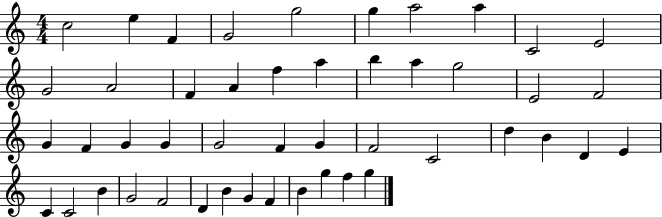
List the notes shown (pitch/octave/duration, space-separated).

C5/h E5/q F4/q G4/h G5/h G5/q A5/h A5/q C4/h E4/h G4/h A4/h F4/q A4/q F5/q A5/q B5/q A5/q G5/h E4/h F4/h G4/q F4/q G4/q G4/q G4/h F4/q G4/q F4/h C4/h D5/q B4/q D4/q E4/q C4/q C4/h B4/q G4/h F4/h D4/q B4/q G4/q F4/q B4/q G5/q F5/q G5/q